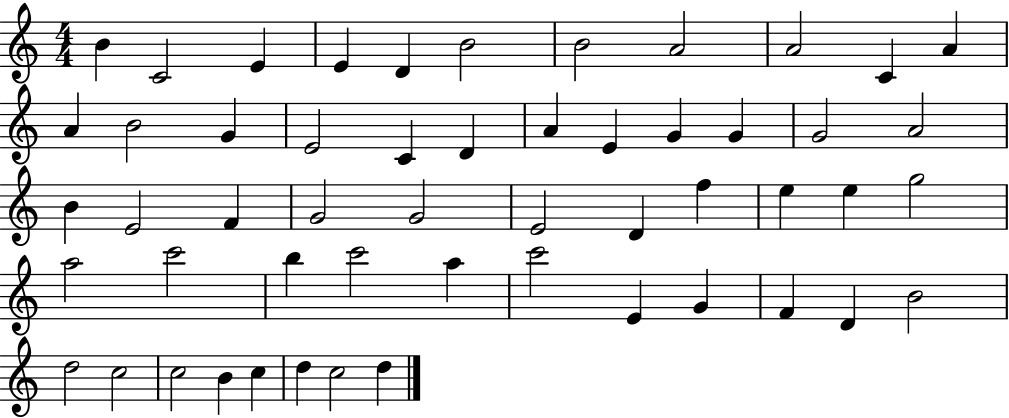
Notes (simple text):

B4/q C4/h E4/q E4/q D4/q B4/h B4/h A4/h A4/h C4/q A4/q A4/q B4/h G4/q E4/h C4/q D4/q A4/q E4/q G4/q G4/q G4/h A4/h B4/q E4/h F4/q G4/h G4/h E4/h D4/q F5/q E5/q E5/q G5/h A5/h C6/h B5/q C6/h A5/q C6/h E4/q G4/q F4/q D4/q B4/h D5/h C5/h C5/h B4/q C5/q D5/q C5/h D5/q